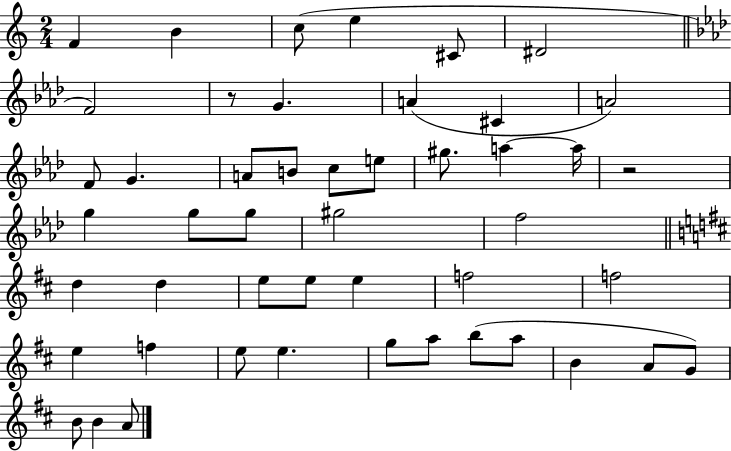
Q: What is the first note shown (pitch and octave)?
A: F4